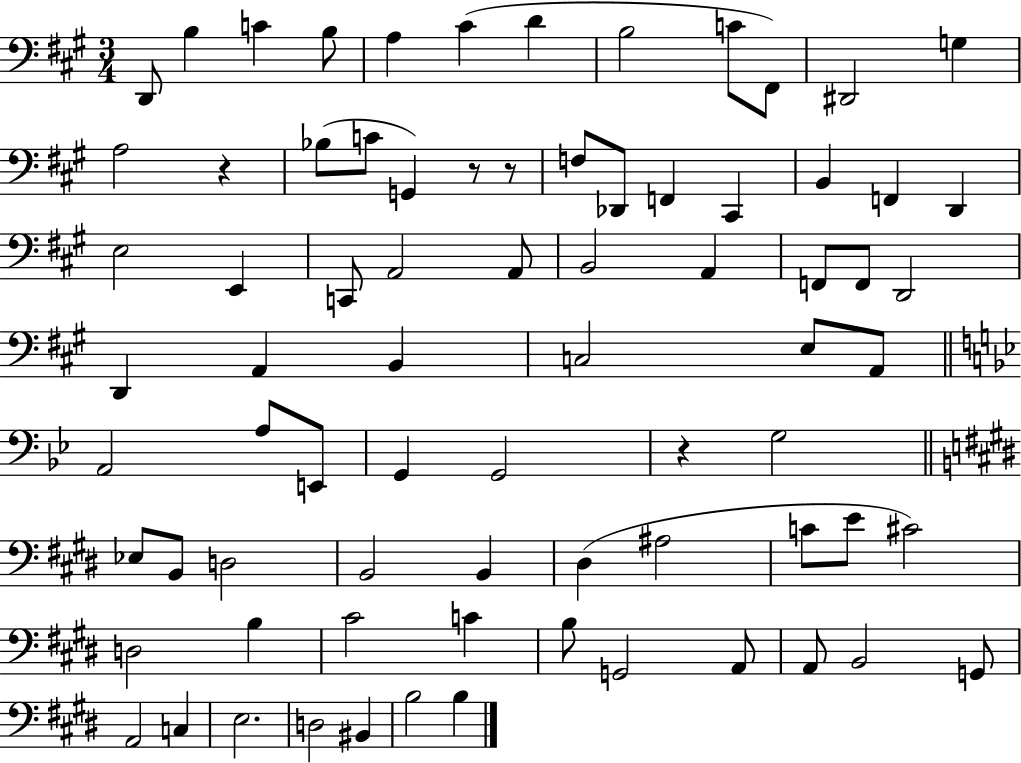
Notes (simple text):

D2/e B3/q C4/q B3/e A3/q C#4/q D4/q B3/h C4/e F#2/e D#2/h G3/q A3/h R/q Bb3/e C4/e G2/q R/e R/e F3/e Db2/e F2/q C#2/q B2/q F2/q D2/q E3/h E2/q C2/e A2/h A2/e B2/h A2/q F2/e F2/e D2/h D2/q A2/q B2/q C3/h E3/e A2/e A2/h A3/e E2/e G2/q G2/h R/q G3/h Eb3/e B2/e D3/h B2/h B2/q D#3/q A#3/h C4/e E4/e C#4/h D3/h B3/q C#4/h C4/q B3/e G2/h A2/e A2/e B2/h G2/e A2/h C3/q E3/h. D3/h B#2/q B3/h B3/q